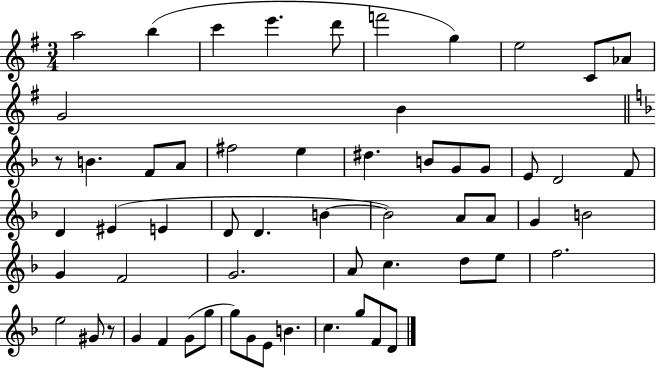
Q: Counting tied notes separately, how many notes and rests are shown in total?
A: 59